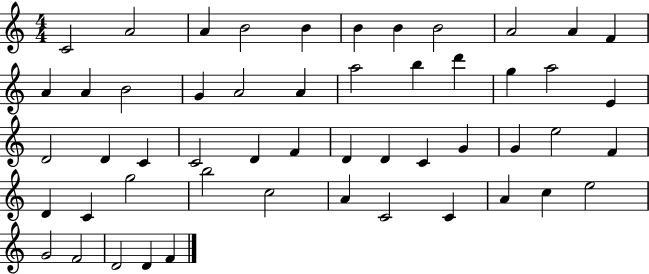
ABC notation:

X:1
T:
M:4/4
L:1/8
K:C
C4 A4 | A2 B4 B2 | B2 B2 B4 | A4 A2 F2 |
A2 A2 B4 | G2 A4 A2 | a4 b2 d'2 | g2 a4 E2 |
D4 D2 C2 | C4 D2 F2 | D2 D2 C2 G2 | G2 e4 F2 |
D2 C2 g4 | b4 c4 | A2 C4 C2 | A2 c2 e4 |
G4 F4 | D4 D2 F2 |]